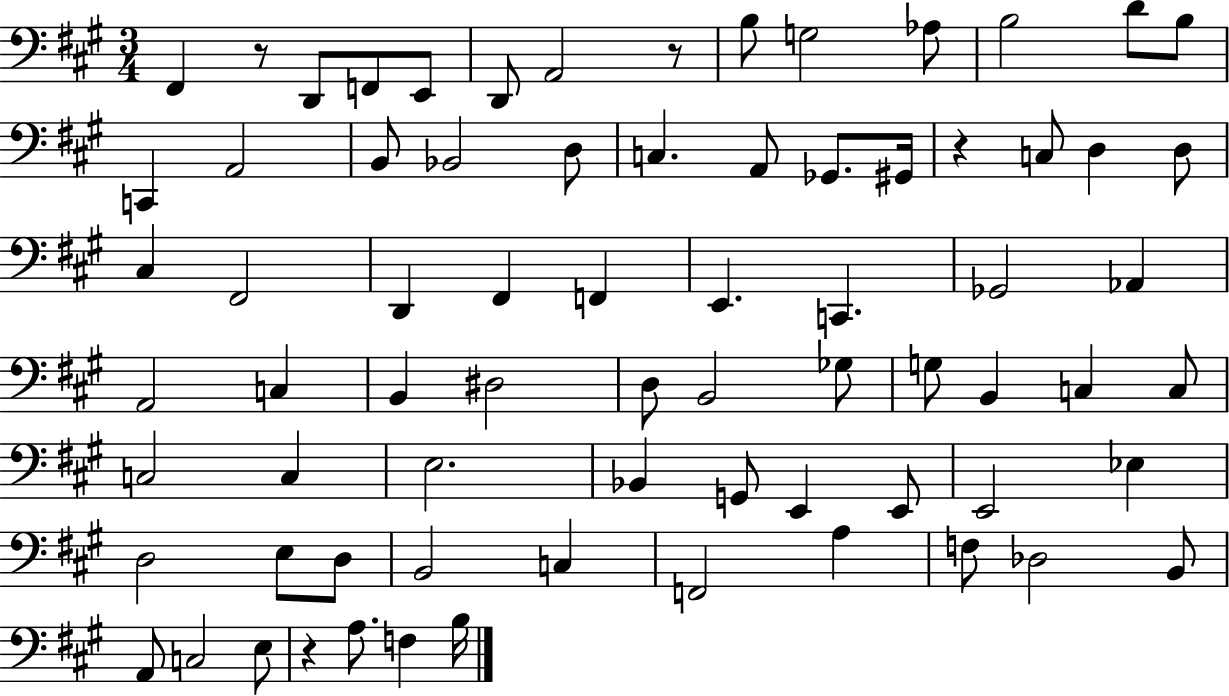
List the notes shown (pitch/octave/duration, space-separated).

F#2/q R/e D2/e F2/e E2/e D2/e A2/h R/e B3/e G3/h Ab3/e B3/h D4/e B3/e C2/q A2/h B2/e Bb2/h D3/e C3/q. A2/e Gb2/e. G#2/s R/q C3/e D3/q D3/e C#3/q F#2/h D2/q F#2/q F2/q E2/q. C2/q. Gb2/h Ab2/q A2/h C3/q B2/q D#3/h D3/e B2/h Gb3/e G3/e B2/q C3/q C3/e C3/h C3/q E3/h. Bb2/q G2/e E2/q E2/e E2/h Eb3/q D3/h E3/e D3/e B2/h C3/q F2/h A3/q F3/e Db3/h B2/e A2/e C3/h E3/e R/q A3/e. F3/q B3/s